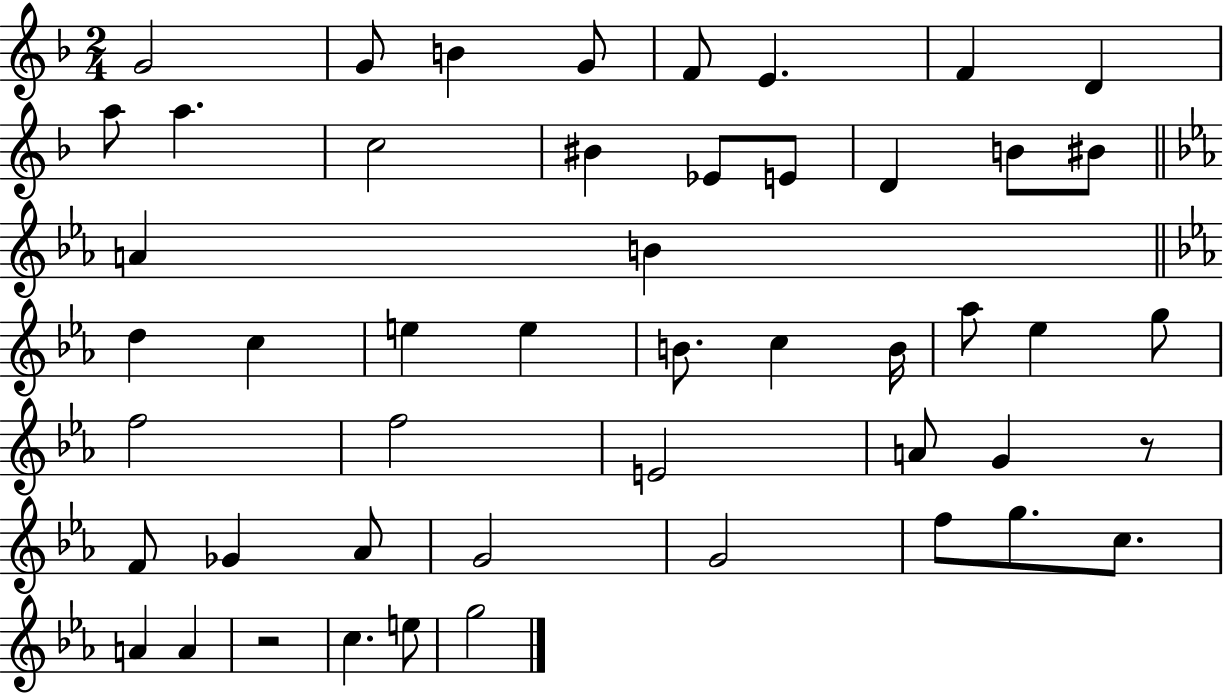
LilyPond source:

{
  \clef treble
  \numericTimeSignature
  \time 2/4
  \key f \major
  g'2 | g'8 b'4 g'8 | f'8 e'4. | f'4 d'4 | \break a''8 a''4. | c''2 | bis'4 ees'8 e'8 | d'4 b'8 bis'8 | \break \bar "||" \break \key c \minor a'4 b'4 | \bar "||" \break \key ees \major d''4 c''4 | e''4 e''4 | b'8. c''4 b'16 | aes''8 ees''4 g''8 | \break f''2 | f''2 | e'2 | a'8 g'4 r8 | \break f'8 ges'4 aes'8 | g'2 | g'2 | f''8 g''8. c''8. | \break a'4 a'4 | r2 | c''4. e''8 | g''2 | \break \bar "|."
}